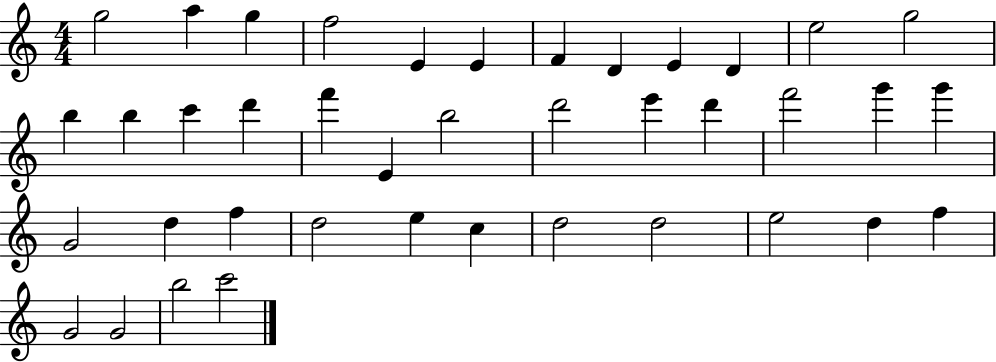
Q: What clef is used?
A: treble